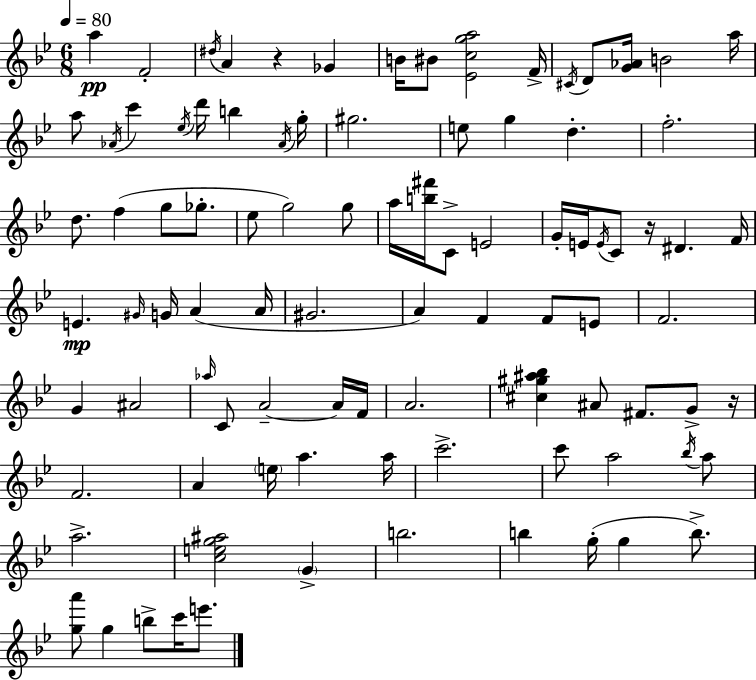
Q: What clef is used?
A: treble